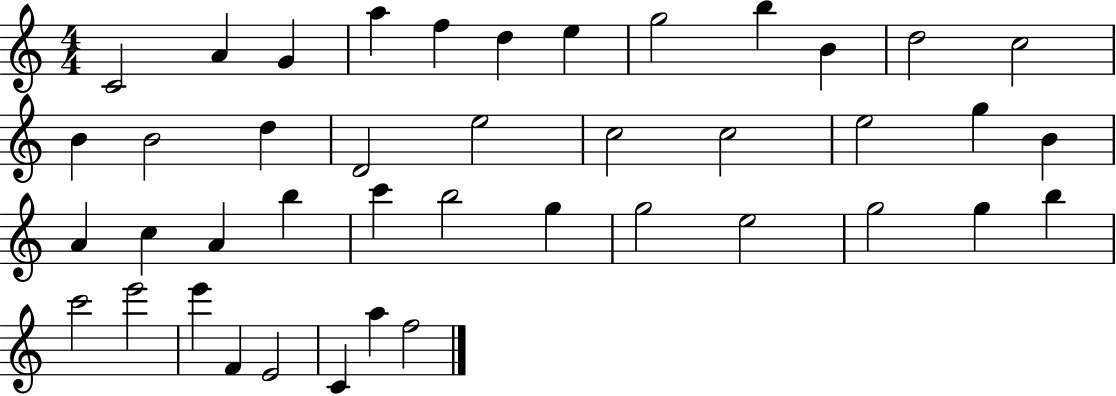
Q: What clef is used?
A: treble